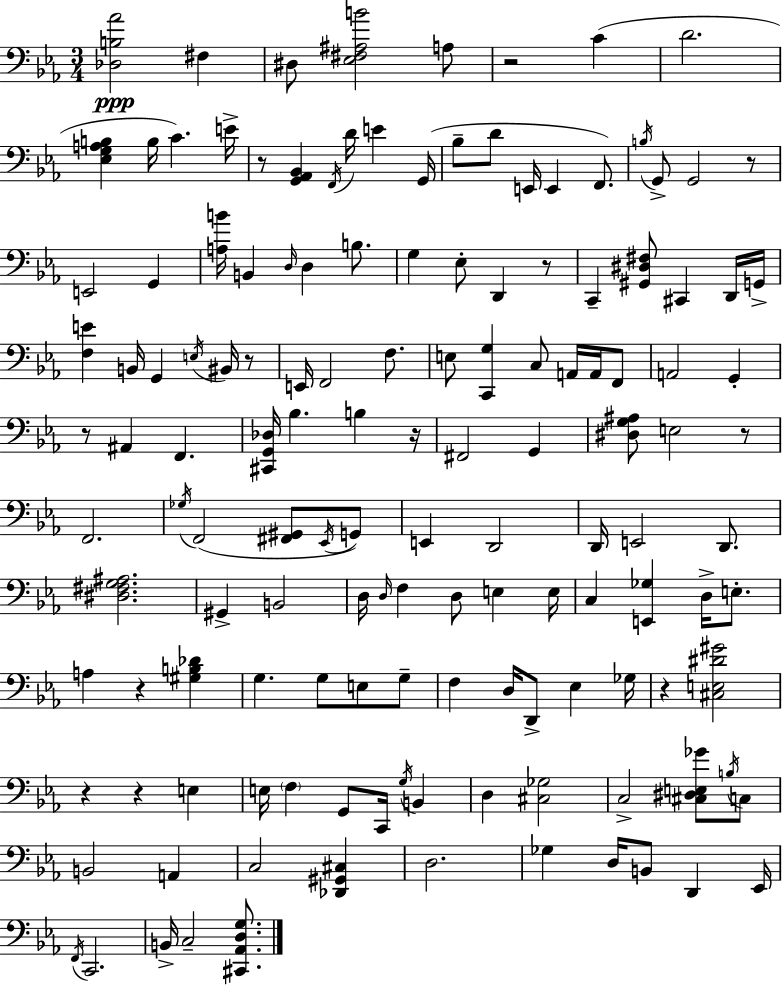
[Db3,B3,Ab4]/h F#3/q D#3/e [Eb3,F#3,A#3,B4]/h A3/e R/h C4/q D4/h. [Eb3,G3,A3,B3]/q B3/s C4/q. E4/s R/e [G2,Ab2,Bb2]/q {F2/s} D4/s E4/q G2/s Bb3/e D4/e E2/s E2/q F2/e. {B3/s} G2/e G2/h R/e E2/h G2/q [A3,B4]/s B2/q {D3/s} D3/q B3/e. G3/q Eb3/e D2/q R/e C2/q [G#2,D#3,F#3]/e C#2/q D2/s G2/s [F3,E4]/q B2/s G2/q {E3/s} B#2/s R/e E2/s F2/h F3/e. E3/e [C2,G3]/q C3/e A2/s A2/s F2/e A2/h G2/q R/e A#2/q F2/q. [C#2,G2,Db3]/s Bb3/q. B3/q R/s F#2/h G2/q [D#3,G3,A#3]/e E3/h R/e F2/h. {Gb3/s} F2/h [F#2,G#2]/e {Eb2/s} G2/e E2/q D2/h D2/s E2/h D2/e. [D#3,F#3,G3,A#3]/h. G#2/q B2/h D3/s {D3/s} F3/q D3/e E3/q E3/s C3/q [E2,Gb3]/q D3/s E3/e. A3/q R/q [G#3,B3,Db4]/q G3/q. G3/e E3/e G3/e F3/q D3/s D2/e Eb3/q Gb3/s R/q [C#3,E3,D#4,G#4]/h R/q R/q E3/q E3/s F3/q G2/e C2/s {G3/s} B2/q D3/q [C#3,Gb3]/h C3/h [C#3,D#3,E3,Gb4]/e {B3/s} C3/e B2/h A2/q C3/h [Db2,G#2,C#3]/q D3/h. Gb3/q D3/s B2/e D2/q Eb2/s {F2/s} C2/h. B2/s C3/h [C#2,Ab2,D3,G3]/e.